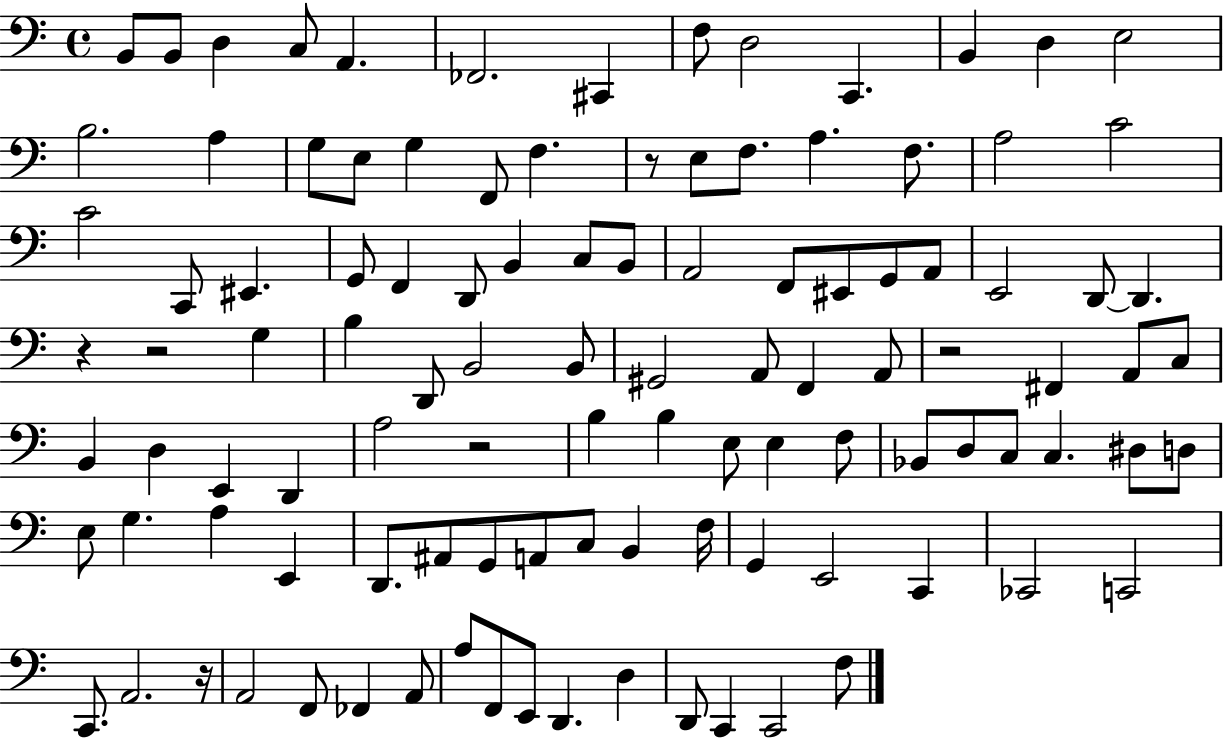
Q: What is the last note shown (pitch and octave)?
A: F3